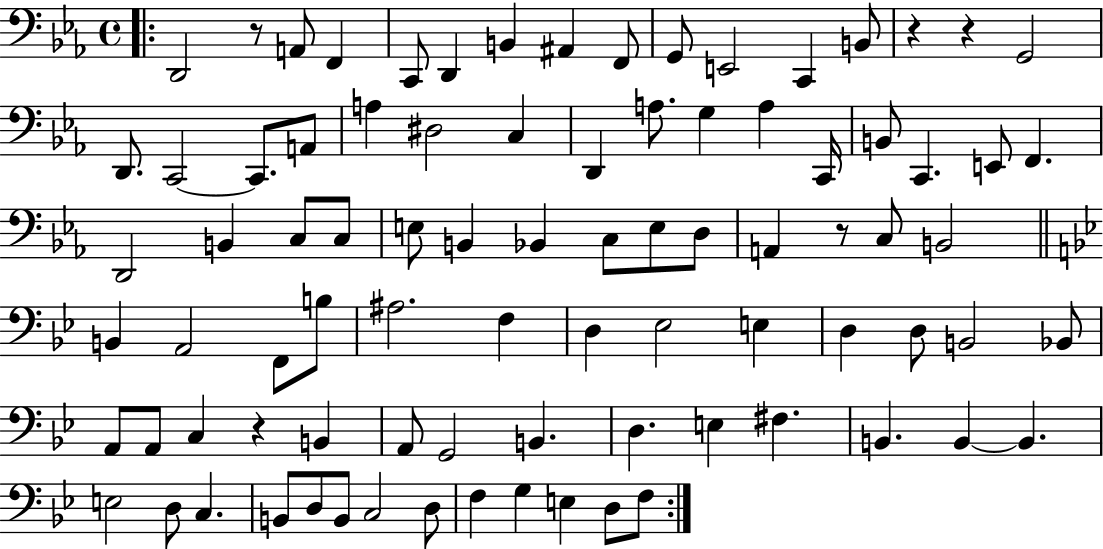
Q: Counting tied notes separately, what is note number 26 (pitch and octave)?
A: B2